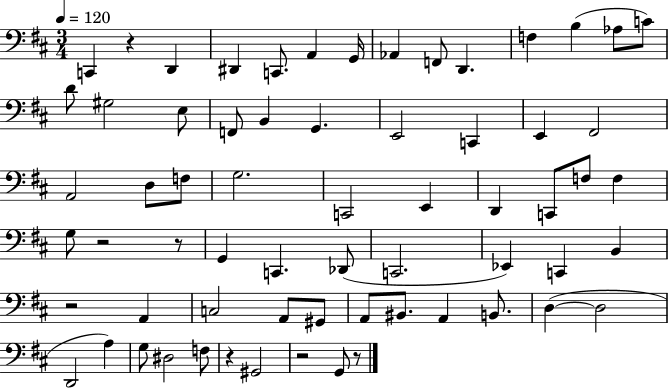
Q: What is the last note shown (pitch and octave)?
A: G2